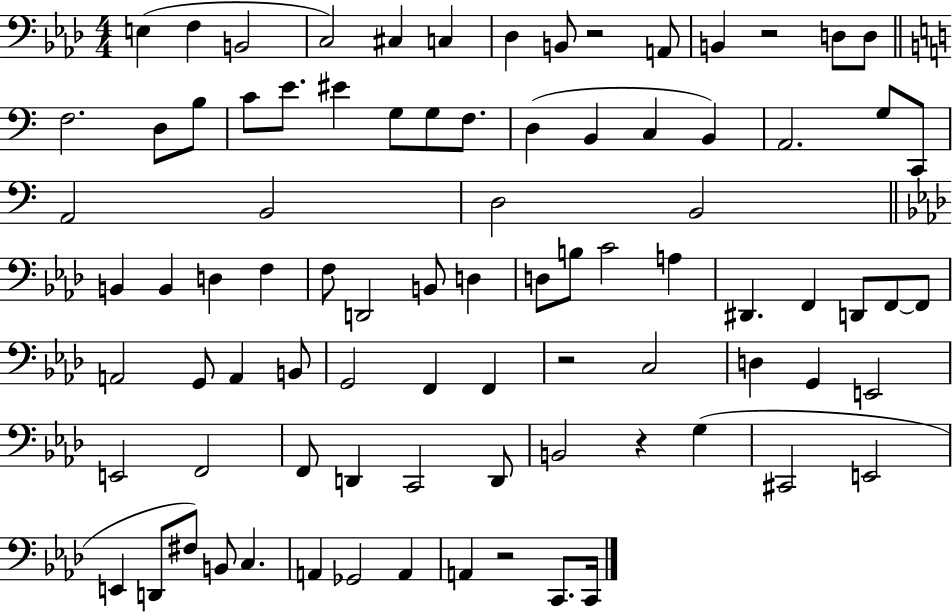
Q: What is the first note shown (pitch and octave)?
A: E3